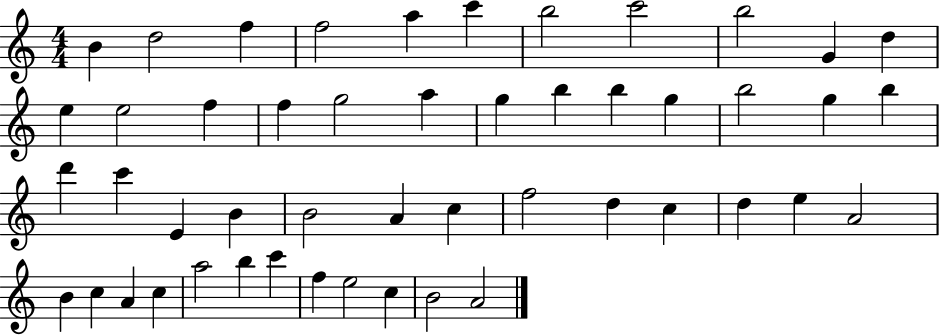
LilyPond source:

{
  \clef treble
  \numericTimeSignature
  \time 4/4
  \key c \major
  b'4 d''2 f''4 | f''2 a''4 c'''4 | b''2 c'''2 | b''2 g'4 d''4 | \break e''4 e''2 f''4 | f''4 g''2 a''4 | g''4 b''4 b''4 g''4 | b''2 g''4 b''4 | \break d'''4 c'''4 e'4 b'4 | b'2 a'4 c''4 | f''2 d''4 c''4 | d''4 e''4 a'2 | \break b'4 c''4 a'4 c''4 | a''2 b''4 c'''4 | f''4 e''2 c''4 | b'2 a'2 | \break \bar "|."
}